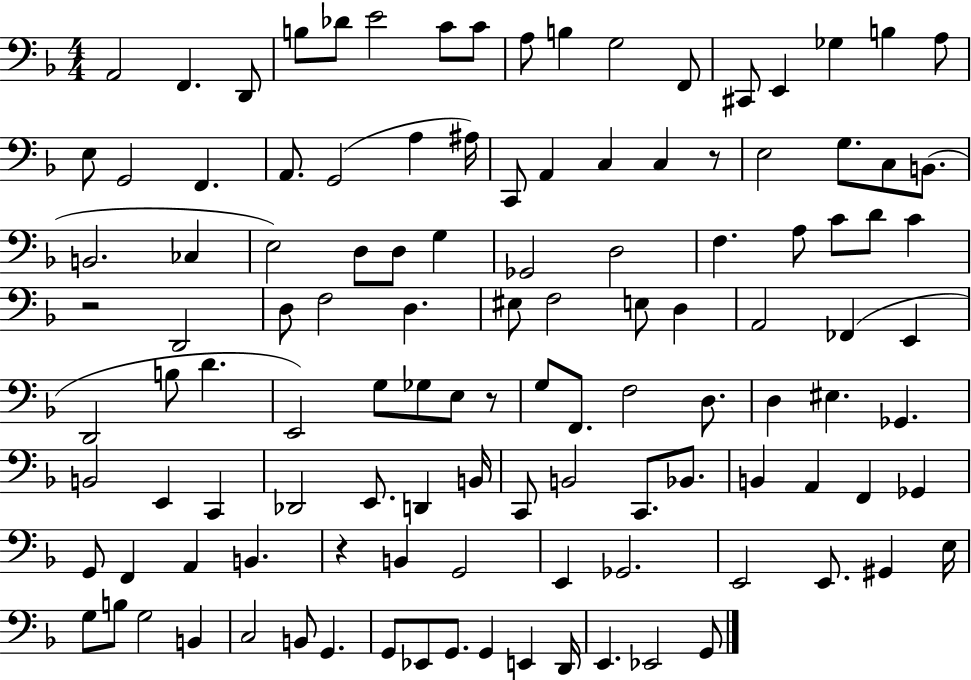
{
  \clef bass
  \numericTimeSignature
  \time 4/4
  \key f \major
  a,2 f,4. d,8 | b8 des'8 e'2 c'8 c'8 | a8 b4 g2 f,8 | cis,8 e,4 ges4 b4 a8 | \break e8 g,2 f,4. | a,8. g,2( a4 ais16) | c,8 a,4 c4 c4 r8 | e2 g8. c8 b,8.( | \break b,2. ces4 | e2) d8 d8 g4 | ges,2 d2 | f4. a8 c'8 d'8 c'4 | \break r2 d,2 | d8 f2 d4. | eis8 f2 e8 d4 | a,2 fes,4( e,4 | \break d,2 b8 d'4. | e,2) g8 ges8 e8 r8 | g8 f,8. f2 d8. | d4 eis4. ges,4. | \break b,2 e,4 c,4 | des,2 e,8. d,4 b,16 | c,8 b,2 c,8. bes,8. | b,4 a,4 f,4 ges,4 | \break g,8 f,4 a,4 b,4. | r4 b,4 g,2 | e,4 ges,2. | e,2 e,8. gis,4 e16 | \break g8 b8 g2 b,4 | c2 b,8 g,4. | g,8 ees,8 g,8. g,4 e,4 d,16 | e,4. ees,2 g,8 | \break \bar "|."
}